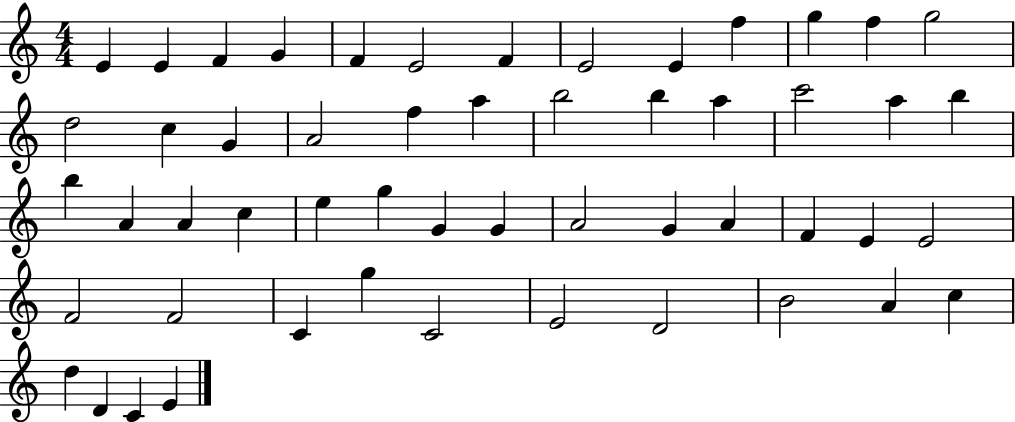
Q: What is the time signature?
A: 4/4